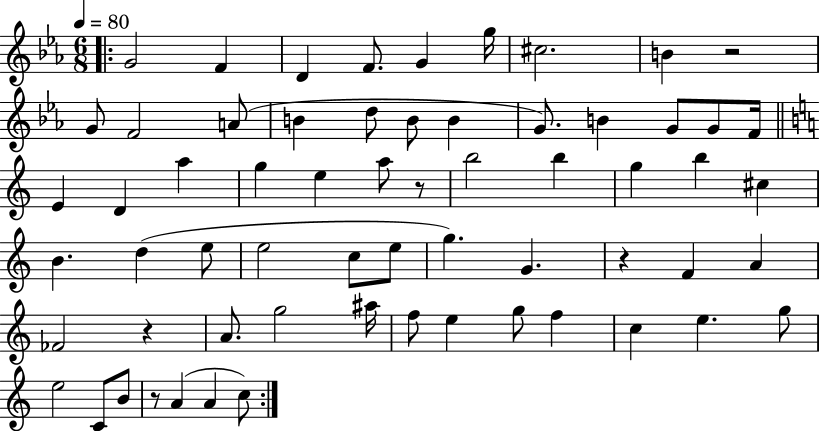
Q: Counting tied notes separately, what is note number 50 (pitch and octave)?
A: C5